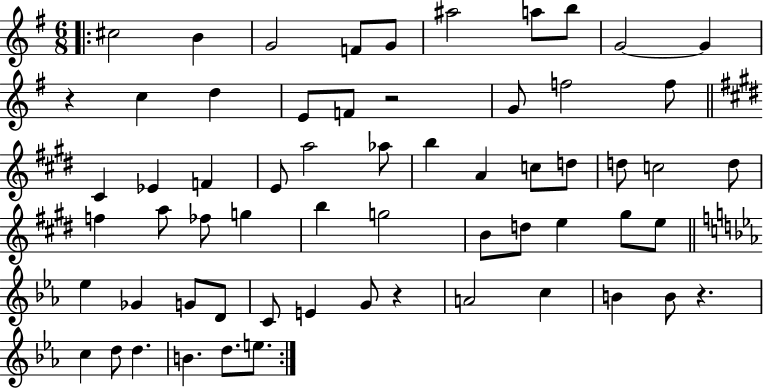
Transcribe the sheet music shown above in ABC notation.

X:1
T:
M:6/8
L:1/8
K:G
|: ^c4 B2 | G4 =F G | ^a4 =a b | G4- G2 |
z2 c2 d2 | E =F z4 | G =f4 =f ||
K:E
C2 _E2 =F2 | E a4 _a | b2 A2 =c =d | =d =c4 =d |
=f2 a _f =g2 | b2 =g4 | B =d e2 g e ||
K:Eb
e2 _G2 =G D | C =E2 G z2 | =A4 c2 | =B2 =B z3 |
c2 d d3 | =B3 d3/2 =e3/2 :|